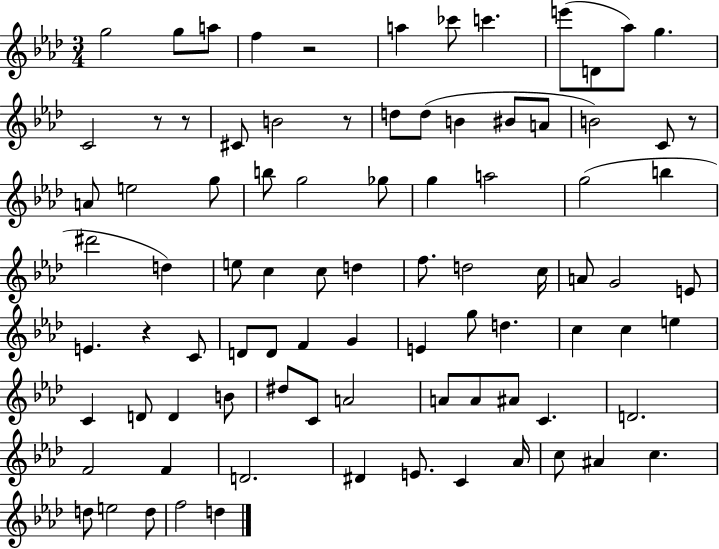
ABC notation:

X:1
T:
M:3/4
L:1/8
K:Ab
g4 g =a | f2 z4 | =a2 _c' =c'3 | (=e' =D a) g3 |
C4 z z | ^C =B4 z | =d (=d =B2 ^B =A | =B4) C z |
=A =e4 g | =b g4 _g | g2 =a4 | (g4 =b2 |
^d'4 =d2) | =e c2 c =d2 | f3/2 =d4 c/2 | =A G4 =E |
=E3 z2 C | =D =D F2 G2 | =E2 g =d3 | c2 c2 =e2 |
C2 =D =D2 =B | ^d C =A4 | =A =A ^A C3 | =D6 |
F4 F2 | =D6 | ^D2 =E3/2 C2 A/2 | c ^A2 c3 |
=d =e4 =d | f4 =d2 |]